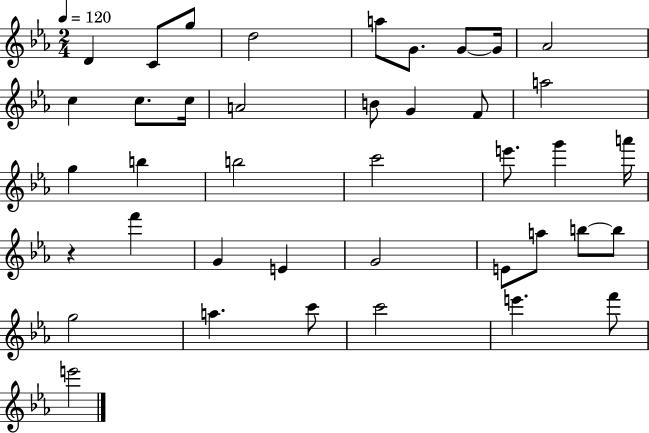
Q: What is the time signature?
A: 2/4